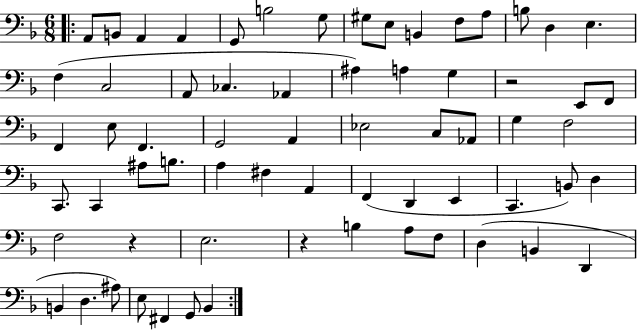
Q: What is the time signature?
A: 6/8